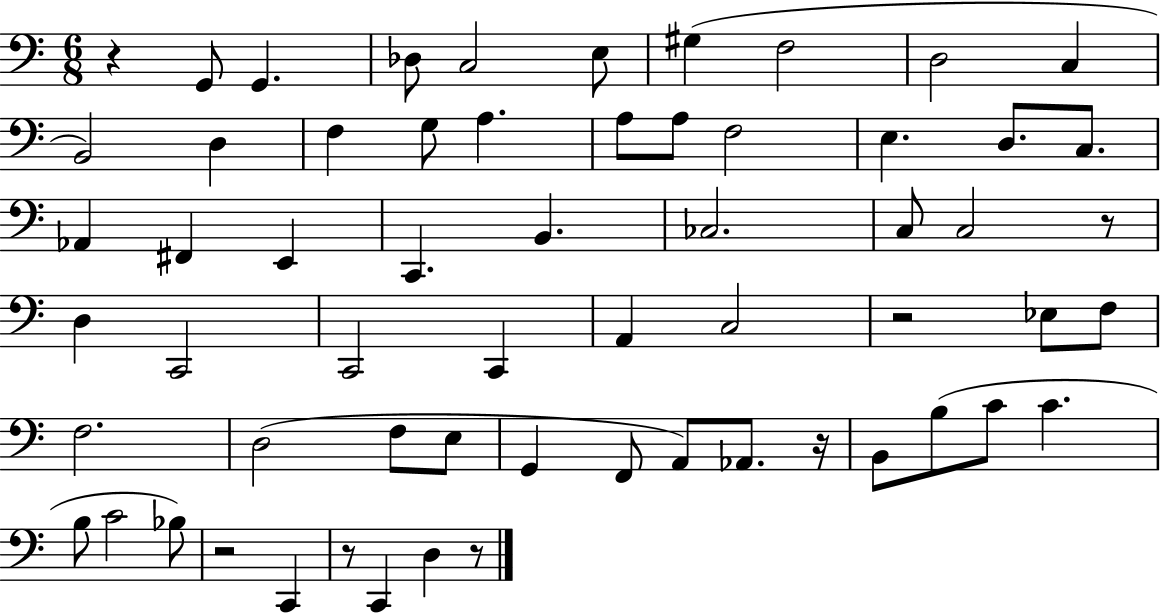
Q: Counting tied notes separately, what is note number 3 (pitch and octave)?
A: Db3